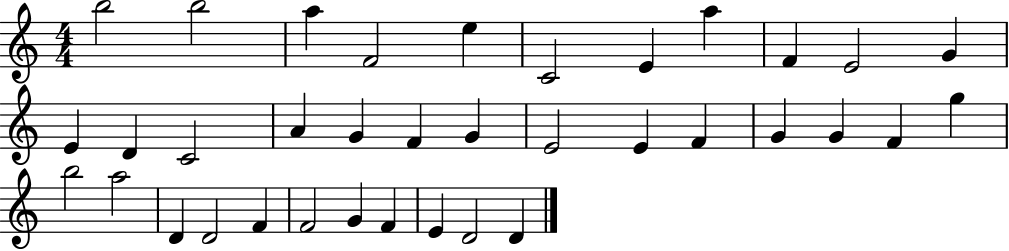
{
  \clef treble
  \numericTimeSignature
  \time 4/4
  \key c \major
  b''2 b''2 | a''4 f'2 e''4 | c'2 e'4 a''4 | f'4 e'2 g'4 | \break e'4 d'4 c'2 | a'4 g'4 f'4 g'4 | e'2 e'4 f'4 | g'4 g'4 f'4 g''4 | \break b''2 a''2 | d'4 d'2 f'4 | f'2 g'4 f'4 | e'4 d'2 d'4 | \break \bar "|."
}